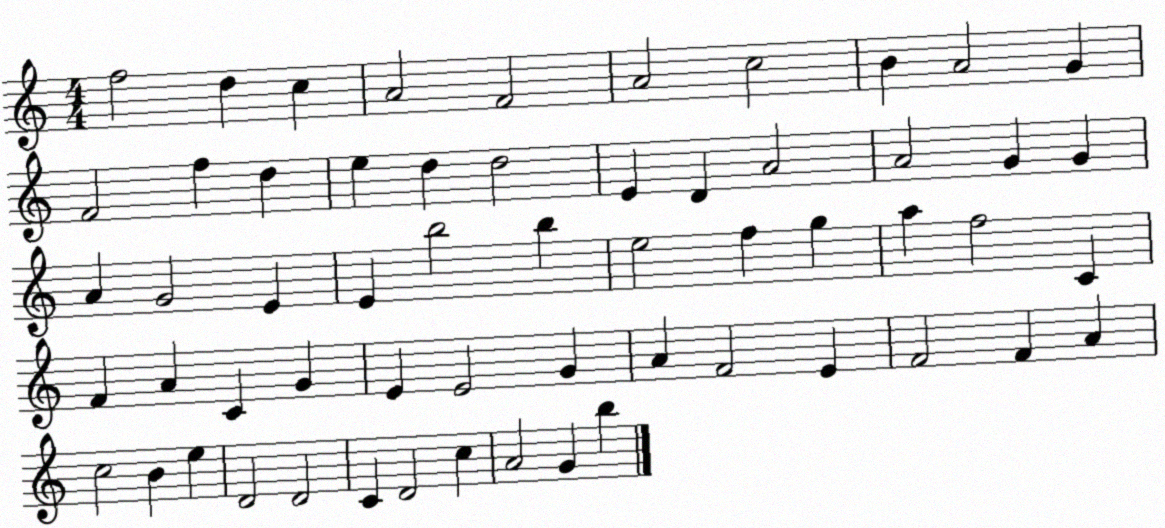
X:1
T:
M:4/4
L:1/8
K:C
f4 d2 c2 | A4 F4 | A4 c4 | B2 A4 G2 |
F4 f2 d2 | e2 d2 d4 | E2 D2 A4 | A4 G2 G2 |
A2 G4 E2 | E2 b4 b2 | e4 f2 g2 | a2 f4 C2 |
F2 A2 C2 G2 | E2 E4 G2 | A2 F4 E2 | F4 F2 A2 |
c4 B2 e2 | D4 D4 | C2 D4 c2 | A4 G2 b2 |]